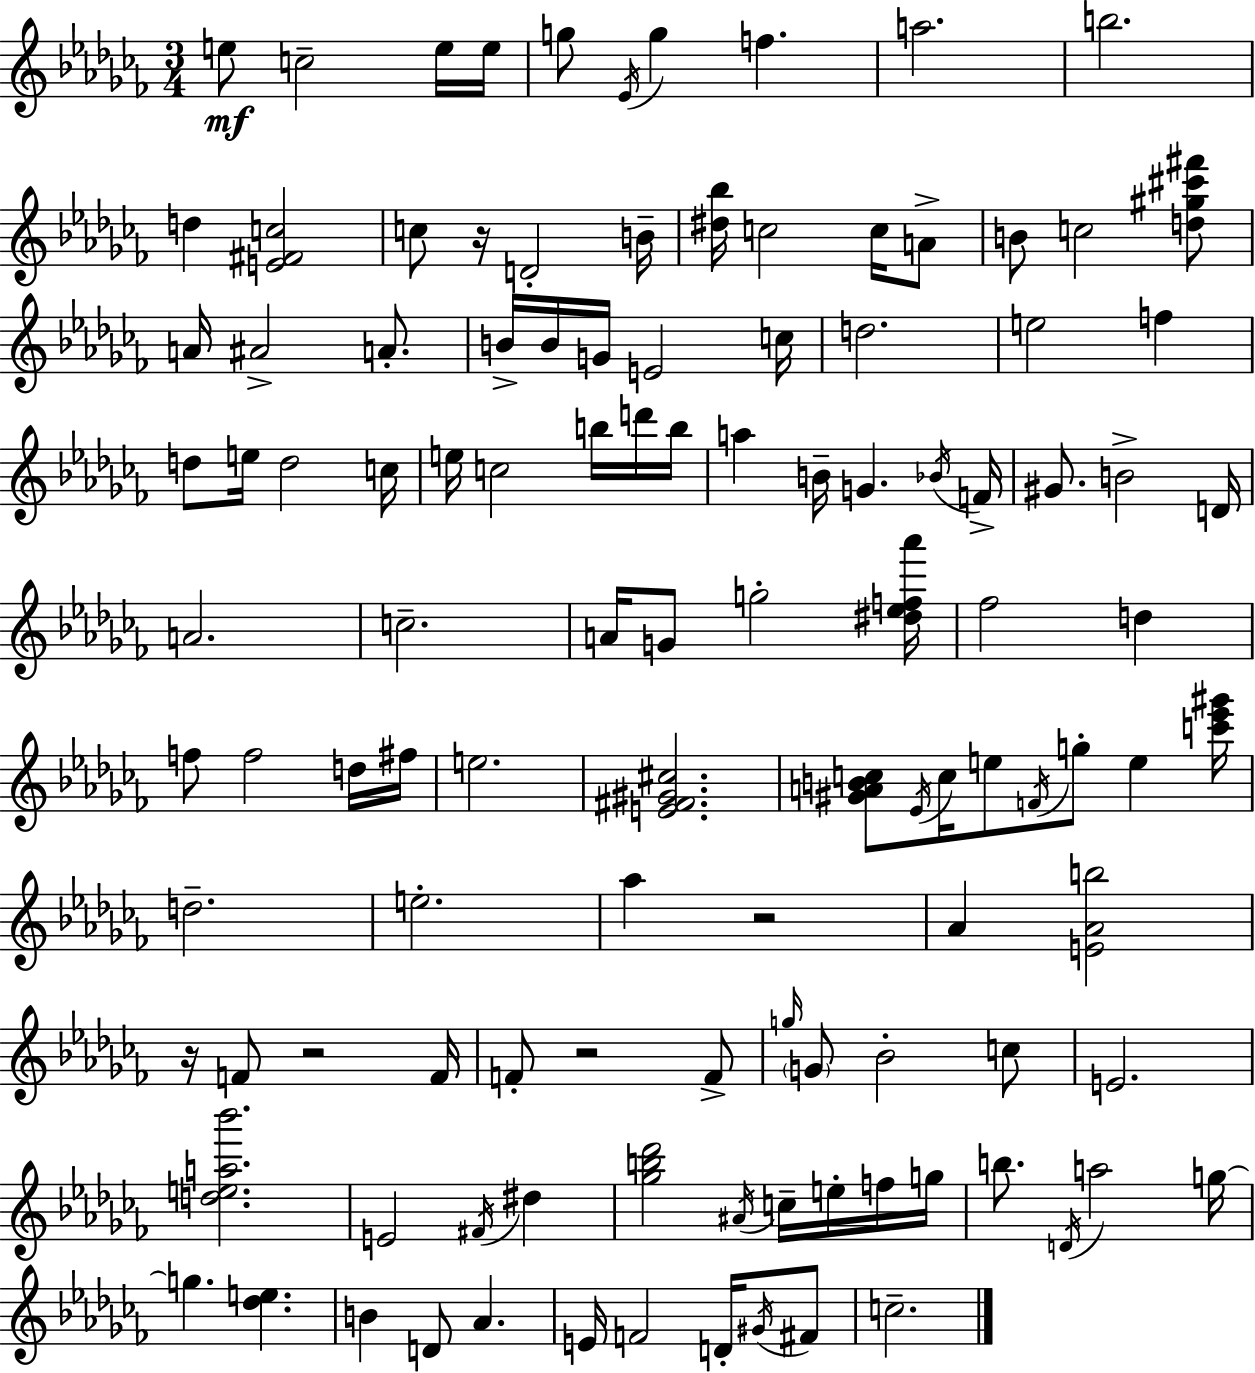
E5/e C5/h E5/s E5/s G5/e {Eb4/s} G5/q F5/q. A5/h. B5/h. D5/q [E4,F#4,C5]/h C5/e R/s D4/h B4/s [D#5,Bb5]/s C5/h C5/s A4/e B4/e C5/h [D5,G#5,C#6,F#6]/e A4/s A#4/h A4/e. B4/s B4/s G4/s E4/h C5/s D5/h. E5/h F5/q D5/e E5/s D5/h C5/s E5/s C5/h B5/s D6/s B5/s A5/q B4/s G4/q. {Bb4/s} F4/s G#4/e. B4/h D4/s A4/h. C5/h. A4/s G4/e G5/h [D#5,Eb5,F5,Ab6]/s Fb5/h D5/q F5/e F5/h D5/s F#5/s E5/h. [E4,F#4,G#4,C#5]/h. [G#4,A4,B4,C5]/e {Eb4/s} C5/s E5/e {F4/s} G5/e E5/q [C6,Eb6,G#6]/s D5/h. E5/h. Ab5/q R/h Ab4/q [E4,Ab4,B5]/h R/s F4/e R/h F4/s F4/e R/h F4/e {G5/s} G4/e Bb4/h C5/e E4/h. [D5,E5,A5,Bb6]/h. E4/h {F#4/s} D#5/q [Gb5,B5,Db6]/h {A#4/s} C5/s E5/s F5/s G5/s B5/e. {D4/s} A5/h G5/s G5/q. [Db5,E5]/q. B4/q D4/e Ab4/q. E4/s F4/h D4/s {G#4/s} F#4/e C5/h.